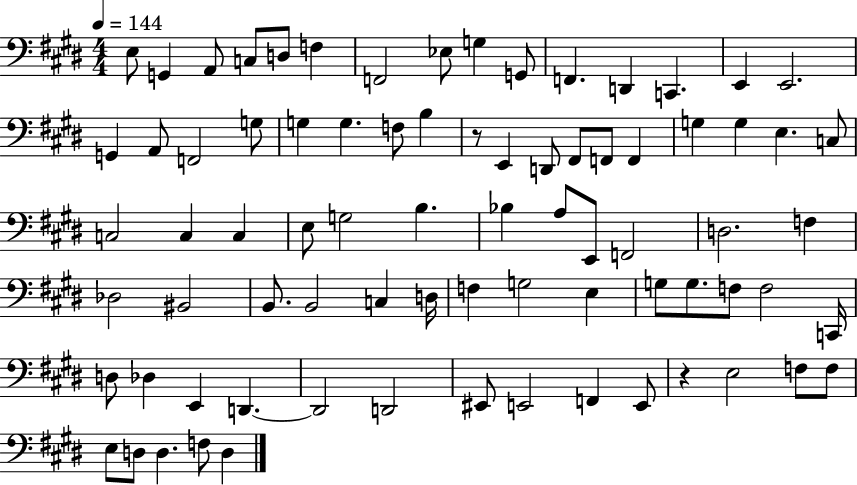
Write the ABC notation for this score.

X:1
T:
M:4/4
L:1/8
Q:1/4=144
K:E clef=bass
E, =G,,2 A,, =C, =D, =F,2 | =F,,4 _E, =G,2 =G,, | =F,,3 =D,,2 =C,,3 | E,,2 E,,6 |
=G,,2 A,, =F,,4 =G, | =G,2 =G,3 =F, B,2 | z E,,2 =D,, F,, =F,, =F,,2 | =G,2 =G,2 E,3 =C, |
=C,4 =C,2 =C,2 | E, =G,4 B,3 | _B,2 A, E,, =F,,4 | =D,6 =F,2 |
_D,4 ^B,,4 | B,,3/2 B,,4 =C,2 =D,/2 | =F,2 =G,4 E,2 | =G, =G,3/2 =F, =F,4 =C,,/2 |
=D, _D,2 E,,2 =D,,3- | =D,,4 =D,,4 | ^E,, =E,,4 =F,,2 =E,, | z2 E,4 =F, =F, |
E, =D, =D,3 =F, =D,2 |]